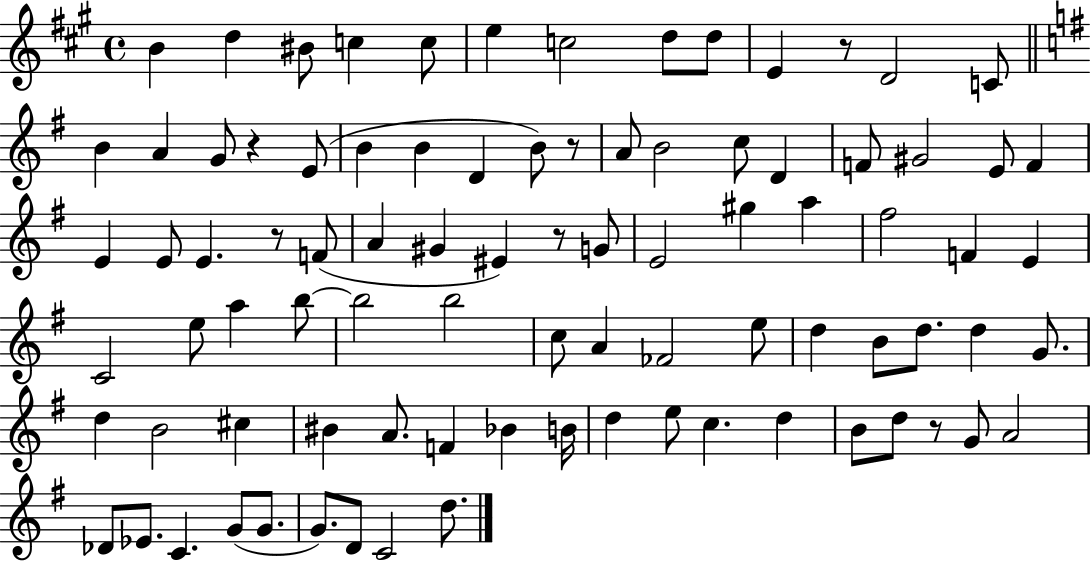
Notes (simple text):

B4/q D5/q B#4/e C5/q C5/e E5/q C5/h D5/e D5/e E4/q R/e D4/h C4/e B4/q A4/q G4/e R/q E4/e B4/q B4/q D4/q B4/e R/e A4/e B4/h C5/e D4/q F4/e G#4/h E4/e F4/q E4/q E4/e E4/q. R/e F4/e A4/q G#4/q E#4/q R/e G4/e E4/h G#5/q A5/q F#5/h F4/q E4/q C4/h E5/e A5/q B5/e B5/h B5/h C5/e A4/q Fb4/h E5/e D5/q B4/e D5/e. D5/q G4/e. D5/q B4/h C#5/q B#4/q A4/e. F4/q Bb4/q B4/s D5/q E5/e C5/q. D5/q B4/e D5/e R/e G4/e A4/h Db4/e Eb4/e. C4/q. G4/e G4/e. G4/e. D4/e C4/h D5/e.